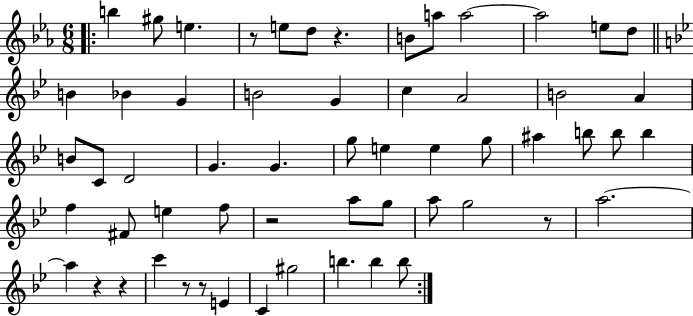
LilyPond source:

{
  \clef treble
  \numericTimeSignature
  \time 6/8
  \key ees \major
  \repeat volta 2 { \bar ".|:" b''4 gis''8 e''4. | r8 e''8 d''8 r4. | b'8 a''8 a''2~ | a''2 e''8 d''8 | \break \bar "||" \break \key bes \major b'4 bes'4 g'4 | b'2 g'4 | c''4 a'2 | b'2 a'4 | \break b'8 c'8 d'2 | g'4. g'4. | g''8 e''4 e''4 g''8 | ais''4 b''8 b''8 b''4 | \break f''4 fis'8 e''4 f''8 | r2 a''8 g''8 | a''8 g''2 r8 | a''2.~ | \break a''4 r4 r4 | c'''4 r8 r8 e'4 | c'4 gis''2 | b''4. b''4 b''8 | \break }
}